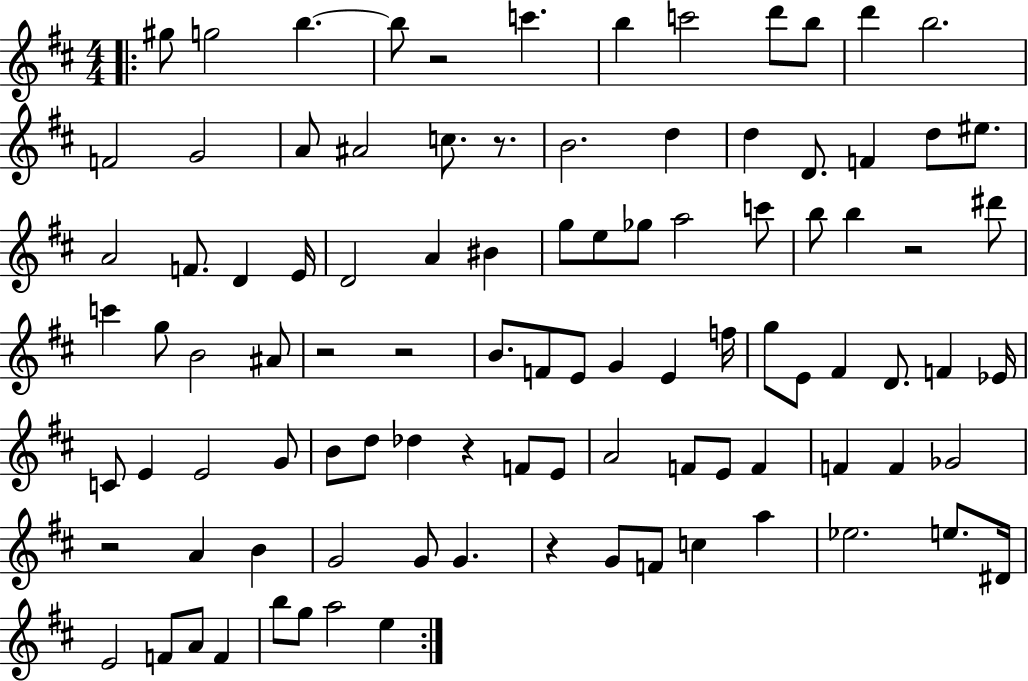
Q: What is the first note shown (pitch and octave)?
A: G#5